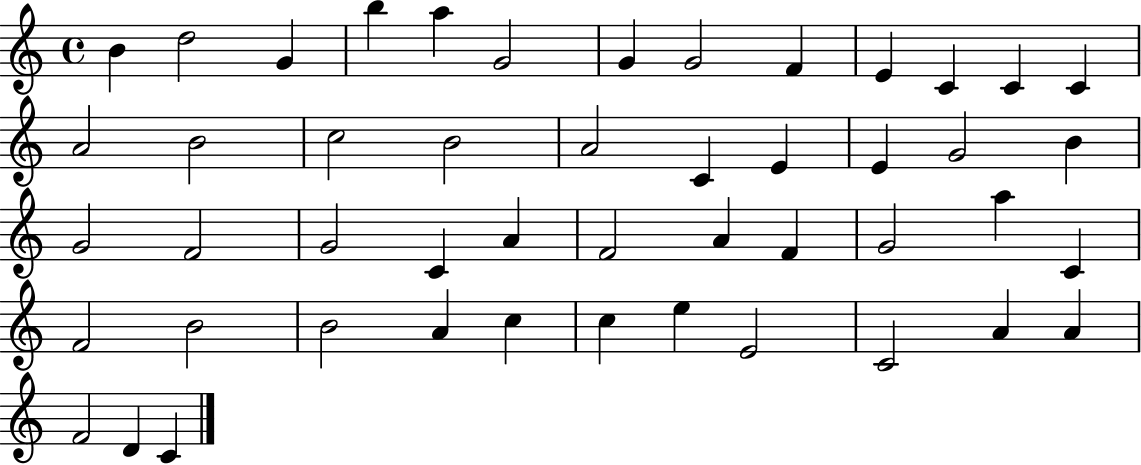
B4/q D5/h G4/q B5/q A5/q G4/h G4/q G4/h F4/q E4/q C4/q C4/q C4/q A4/h B4/h C5/h B4/h A4/h C4/q E4/q E4/q G4/h B4/q G4/h F4/h G4/h C4/q A4/q F4/h A4/q F4/q G4/h A5/q C4/q F4/h B4/h B4/h A4/q C5/q C5/q E5/q E4/h C4/h A4/q A4/q F4/h D4/q C4/q